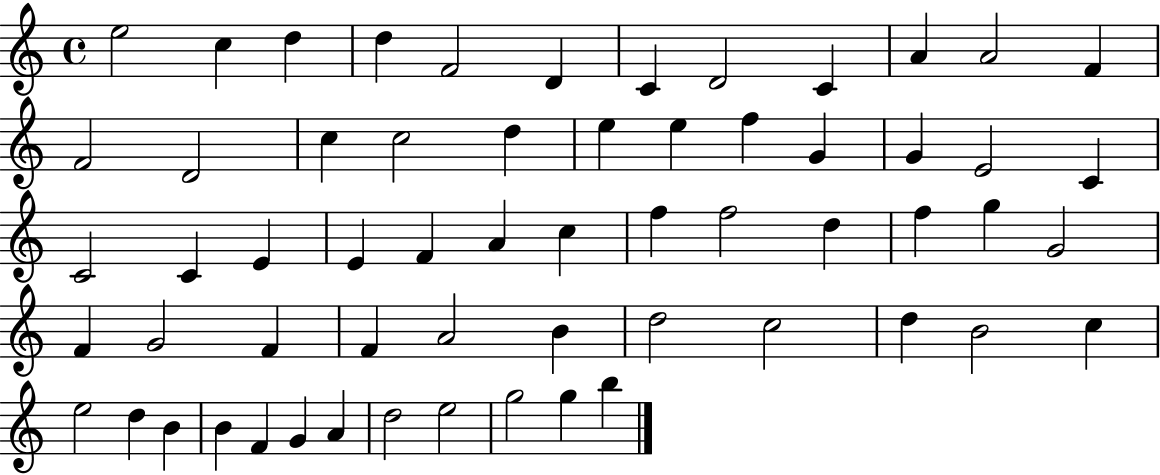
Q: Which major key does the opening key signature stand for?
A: C major